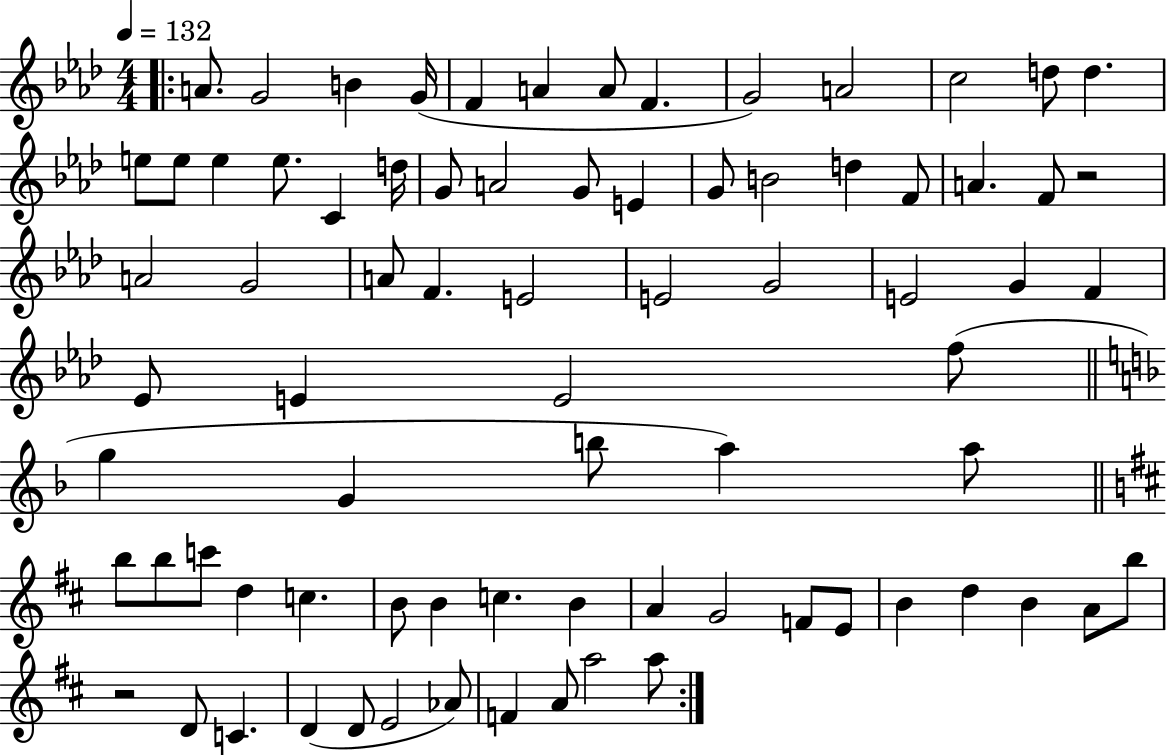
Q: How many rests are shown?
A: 2